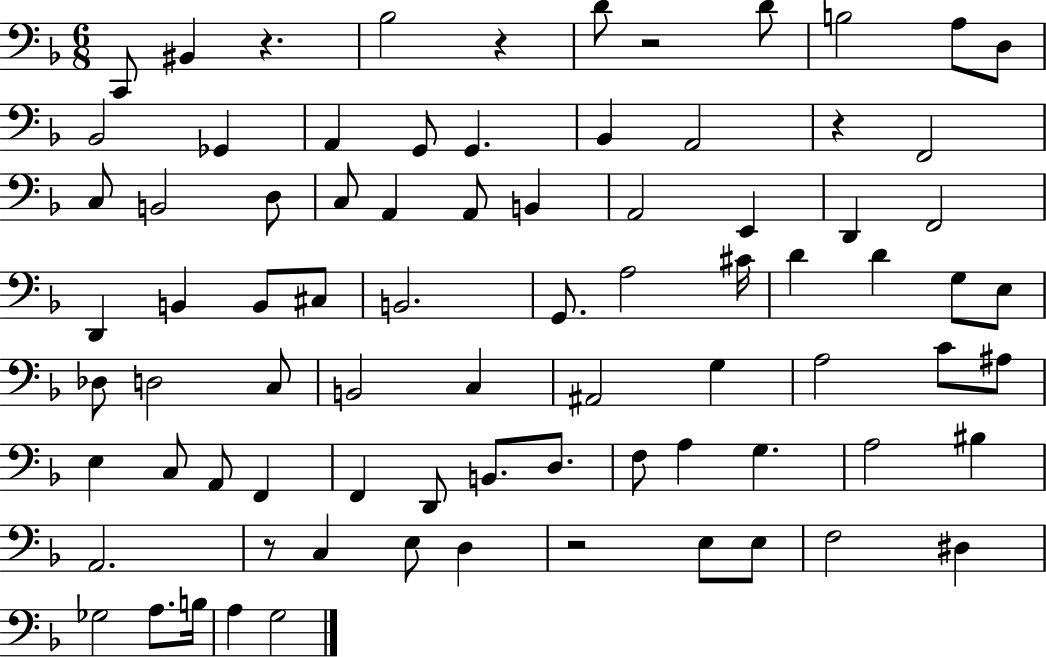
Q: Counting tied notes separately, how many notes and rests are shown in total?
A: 81